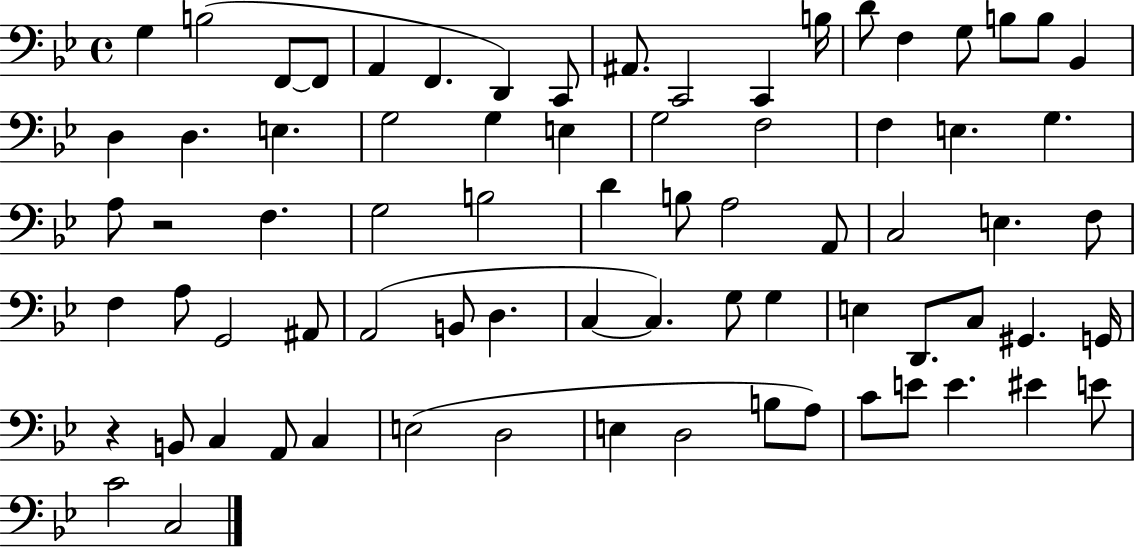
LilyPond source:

{
  \clef bass
  \time 4/4
  \defaultTimeSignature
  \key bes \major
  g4 b2( f,8~ f,8 | a,4 f,4. d,4) c,8 | ais,8. c,2 c,4 b16 | d'8 f4 g8 b8 b8 bes,4 | \break d4 d4. e4. | g2 g4 e4 | g2 f2 | f4 e4. g4. | \break a8 r2 f4. | g2 b2 | d'4 b8 a2 a,8 | c2 e4. f8 | \break f4 a8 g,2 ais,8 | a,2( b,8 d4. | c4~ c4.) g8 g4 | e4 d,8. c8 gis,4. g,16 | \break r4 b,8 c4 a,8 c4 | e2( d2 | e4 d2 b8 a8) | c'8 e'8 e'4. eis'4 e'8 | \break c'2 c2 | \bar "|."
}